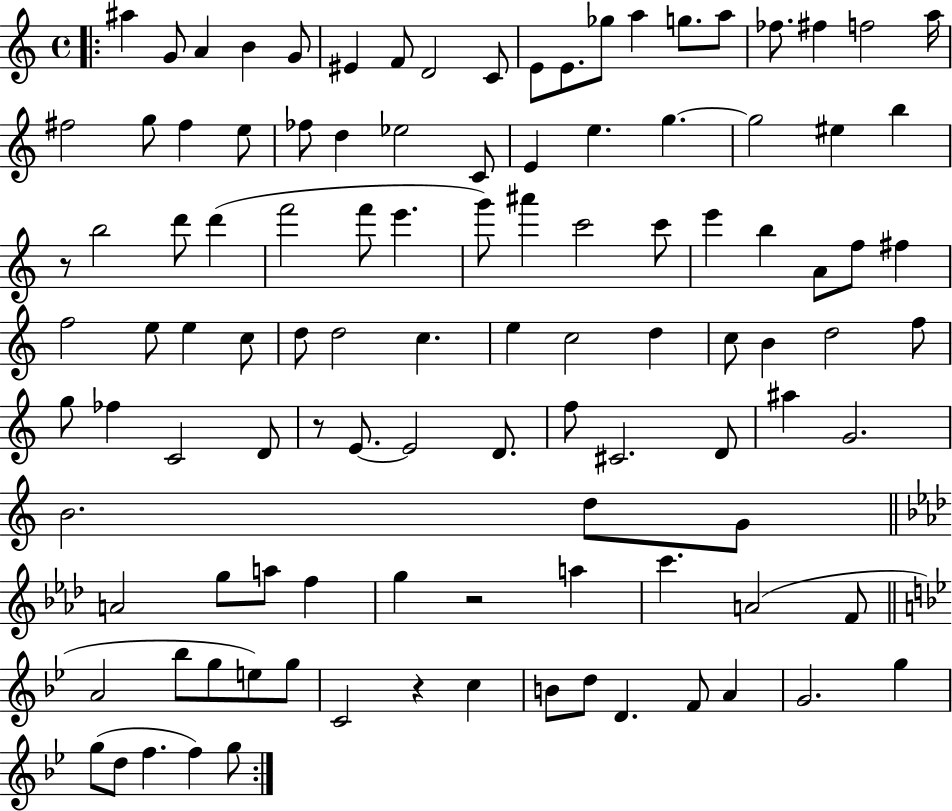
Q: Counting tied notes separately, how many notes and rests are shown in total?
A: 109